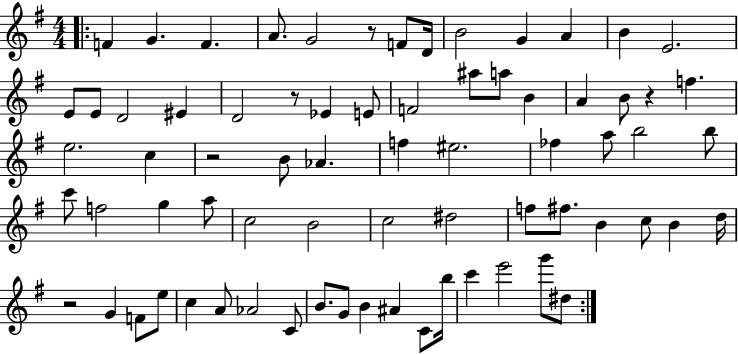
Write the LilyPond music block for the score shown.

{
  \clef treble
  \numericTimeSignature
  \time 4/4
  \key g \major
  \repeat volta 2 { \bar ".|:" f'4 g'4. f'4. | a'8. g'2 r8 f'8 d'16 | b'2 g'4 a'4 | b'4 e'2. | \break e'8 e'8 d'2 eis'4 | d'2 r8 ees'4 e'8 | f'2 ais''8 a''8 b'4 | a'4 b'8 r4 f''4. | \break e''2. c''4 | r2 b'8 aes'4. | f''4 eis''2. | fes''4 a''8 b''2 b''8 | \break c'''8 f''2 g''4 a''8 | c''2 b'2 | c''2 dis''2 | f''8 fis''8. b'4 c''8 b'4 d''16 | \break r2 g'4 f'8 e''8 | c''4 a'8 aes'2 c'8 | b'8. g'8 b'4 ais'4 c'8 b''16 | c'''4 e'''2 g'''8 dis''8 | \break }
}